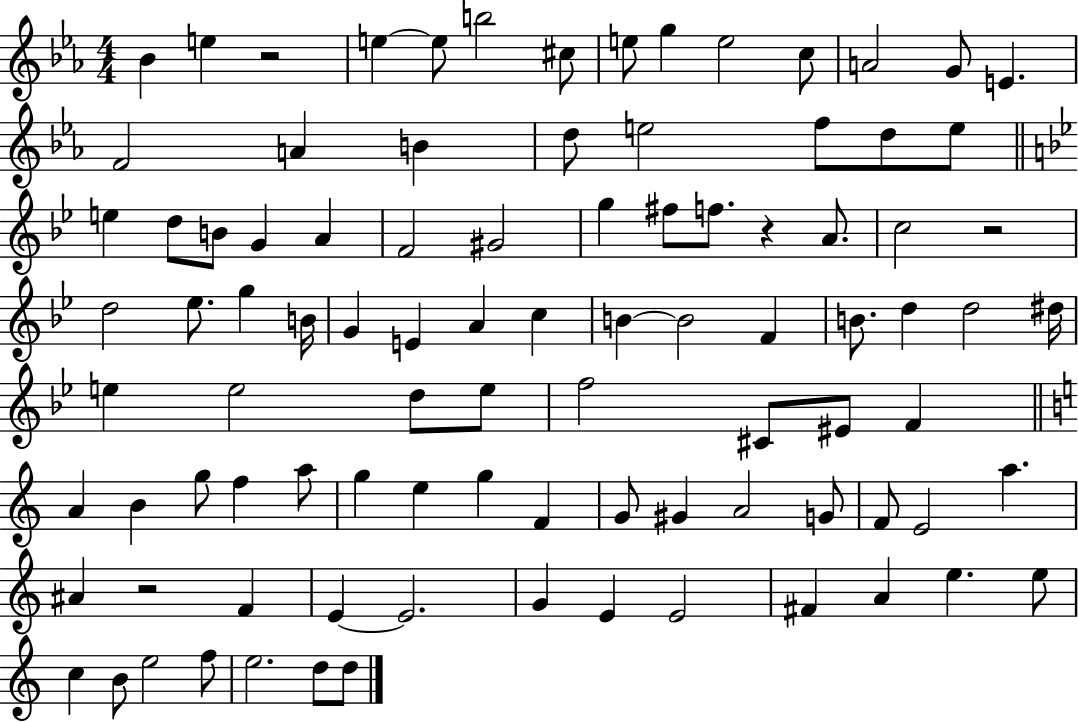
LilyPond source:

{
  \clef treble
  \numericTimeSignature
  \time 4/4
  \key ees \major
  bes'4 e''4 r2 | e''4~ e''8 b''2 cis''8 | e''8 g''4 e''2 c''8 | a'2 g'8 e'4. | \break f'2 a'4 b'4 | d''8 e''2 f''8 d''8 e''8 | \bar "||" \break \key bes \major e''4 d''8 b'8 g'4 a'4 | f'2 gis'2 | g''4 fis''8 f''8. r4 a'8. | c''2 r2 | \break d''2 ees''8. g''4 b'16 | g'4 e'4 a'4 c''4 | b'4~ b'2 f'4 | b'8. d''4 d''2 dis''16 | \break e''4 e''2 d''8 e''8 | f''2 cis'8 eis'8 f'4 | \bar "||" \break \key c \major a'4 b'4 g''8 f''4 a''8 | g''4 e''4 g''4 f'4 | g'8 gis'4 a'2 g'8 | f'8 e'2 a''4. | \break ais'4 r2 f'4 | e'4~ e'2. | g'4 e'4 e'2 | fis'4 a'4 e''4. e''8 | \break c''4 b'8 e''2 f''8 | e''2. d''8 d''8 | \bar "|."
}